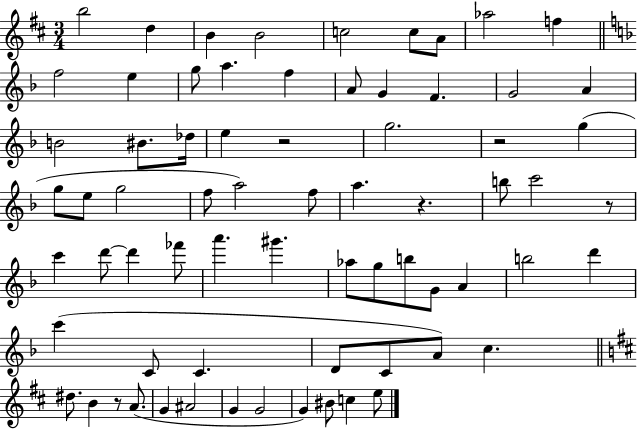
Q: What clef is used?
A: treble